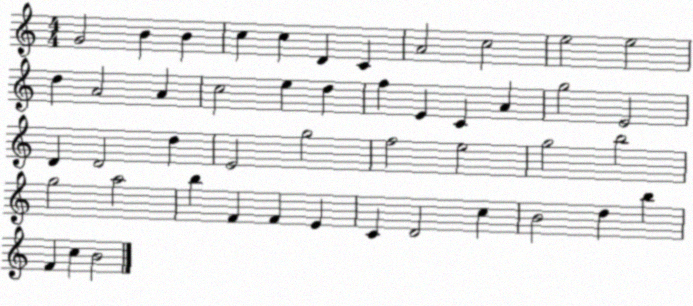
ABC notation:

X:1
T:
M:4/4
L:1/8
K:C
G4 B2 B2 | c2 c2 D2 C2 | A4 c4 | e4 e4 |
d2 A4 A2 | c4 e2 d2 | f2 E2 C2 A2 | g4 E4 |
D2 D4 d2 | E4 g4 | f4 e4 | g4 b4 |
g4 a4 | b2 F2 F2 E2 | C2 D4 c2 | B4 d2 b2 |
F2 c2 B4 |]